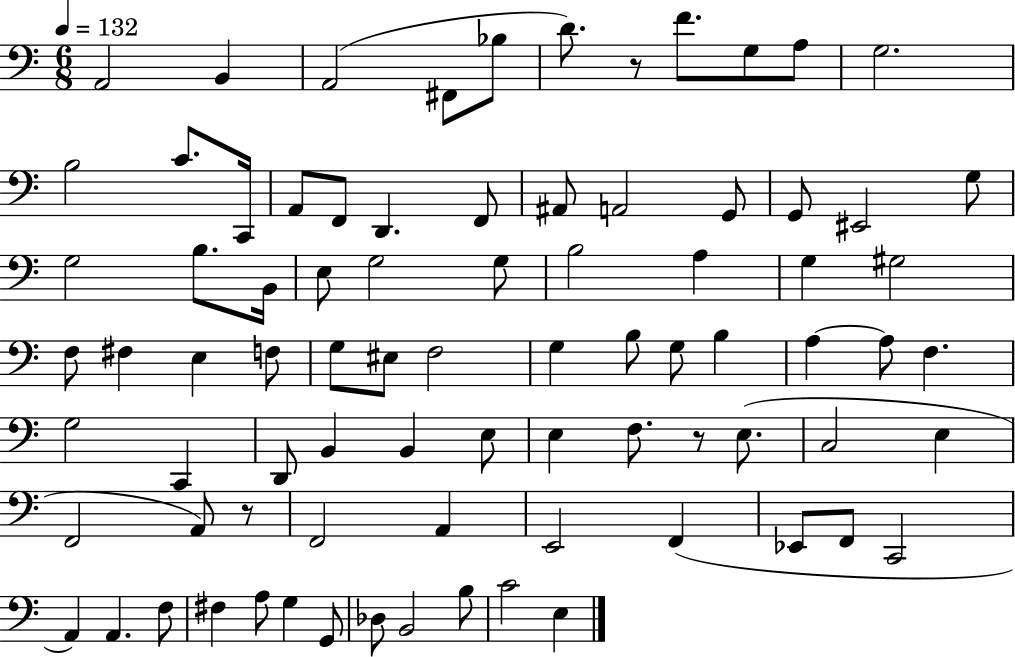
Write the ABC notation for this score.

X:1
T:
M:6/8
L:1/8
Q:1/4=132
K:C clef=bass
A,,4 B,,2 | (A,,4 ^F,, _B, | D3/2) z F3/2 G, A, | G,6 |
B,4 C3/2 C,,/2 | A,, F,, D,,3 F,, | ^A,, =A,,4 G,, | G,, ^E,,4 G, |
G,4 B,3/2 B,,/2 | E, G,4 G, | B,4 A,2 | G,2 ^G,4 |
F, ^F,2 E,2 =F, | G, ^E, F,4 | G,2 B, G, B,2 | A,2- A, F,3 |
G,4 C,,2 | D,, B,,2 B,,2 E, | E,2 F,3/2 z (E,3/2 | C,4 E,2 |
F,,4 A,,) z | F,,4 A,,2 | E,,4 (F,,2 | _E,, F,, C,,4 |
A,,2) A,,3 F, | ^F,2 A, G,2 G,, | _D, B,,4 B, | C4 E,2 |]